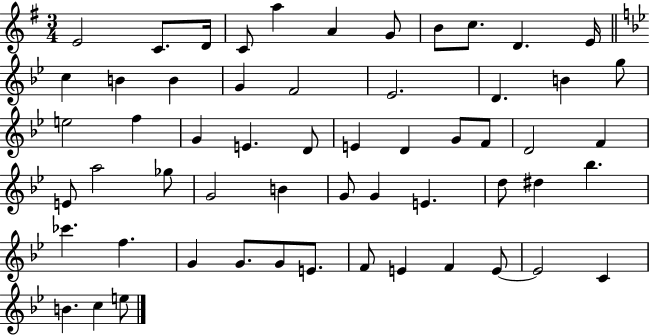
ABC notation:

X:1
T:
M:3/4
L:1/8
K:G
E4 C3/2 D/2 | C a2 A2 G | B c3/2 D3 E/2 ||
K:Bb
c2 =B2 =B2 | G2 F4 | E6 | D3 =B2 g |
=e4 f2 | G2 =E3 D | =E2 D2 G F | D4 F2 |
=E a4 _g | G4 =B2 | G G2 =E3 | d ^d2 b3 |
_c'3 f3 | G2 G3/2 G =E3/2 | F =E2 F2 =E- | =E4 C2 |
=B3 c2 =e |]